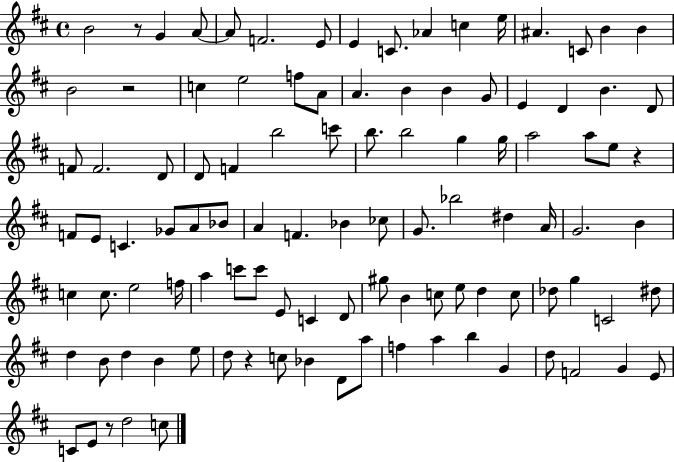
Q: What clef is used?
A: treble